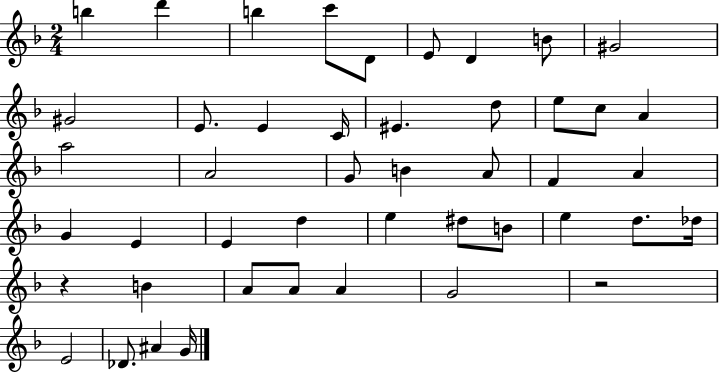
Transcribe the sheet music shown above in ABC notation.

X:1
T:
M:2/4
L:1/8
K:F
=b2 d'2 | =b2 c' D | E D2 =B | ^G4 |
^G4 | E3/2 E2 C/2 | ^E3 d | e c A2 |
a4 | A4 | G =B2 A | F2 A2 |
G2 E2 | E2 d2 | e2 ^d =B | e2 d3/2 _d/2 |
z2 =B2 | A A A2 | G4 | z4 |
E4 | _D3/2 ^A2 G/2 |]